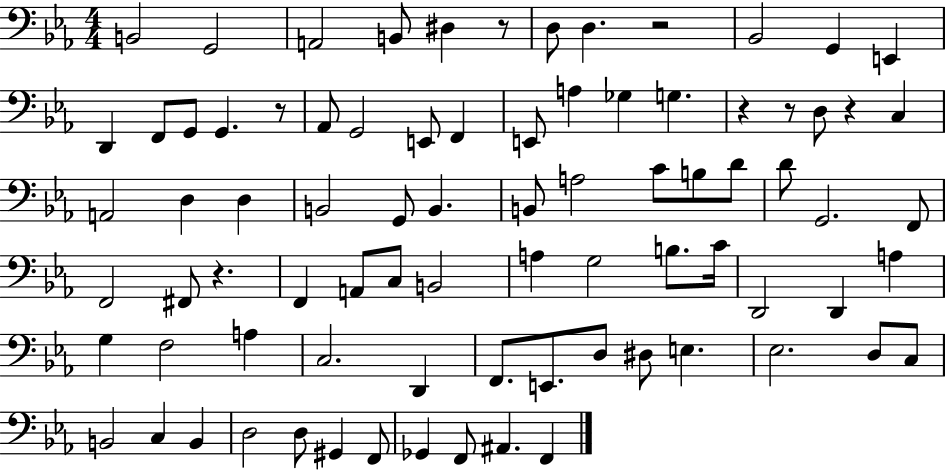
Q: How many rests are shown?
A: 7